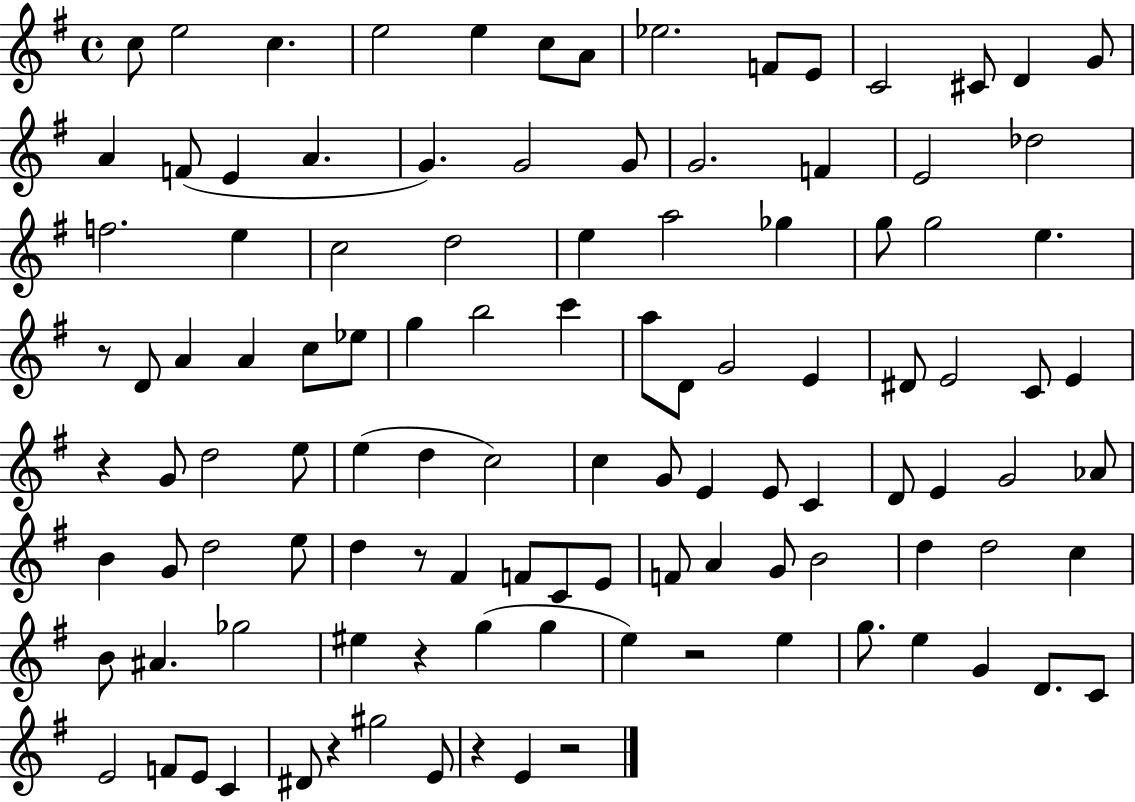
{
  \clef treble
  \time 4/4
  \defaultTimeSignature
  \key g \major
  c''8 e''2 c''4. | e''2 e''4 c''8 a'8 | ees''2. f'8 e'8 | c'2 cis'8 d'4 g'8 | \break a'4 f'8( e'4 a'4. | g'4.) g'2 g'8 | g'2. f'4 | e'2 des''2 | \break f''2. e''4 | c''2 d''2 | e''4 a''2 ges''4 | g''8 g''2 e''4. | \break r8 d'8 a'4 a'4 c''8 ees''8 | g''4 b''2 c'''4 | a''8 d'8 g'2 e'4 | dis'8 e'2 c'8 e'4 | \break r4 g'8 d''2 e''8 | e''4( d''4 c''2) | c''4 g'8 e'4 e'8 c'4 | d'8 e'4 g'2 aes'8 | \break b'4 g'8 d''2 e''8 | d''4 r8 fis'4 f'8 c'8 e'8 | f'8 a'4 g'8 b'2 | d''4 d''2 c''4 | \break b'8 ais'4. ges''2 | eis''4 r4 g''4( g''4 | e''4) r2 e''4 | g''8. e''4 g'4 d'8. c'8 | \break e'2 f'8 e'8 c'4 | dis'8 r4 gis''2 e'8 | r4 e'4 r2 | \bar "|."
}